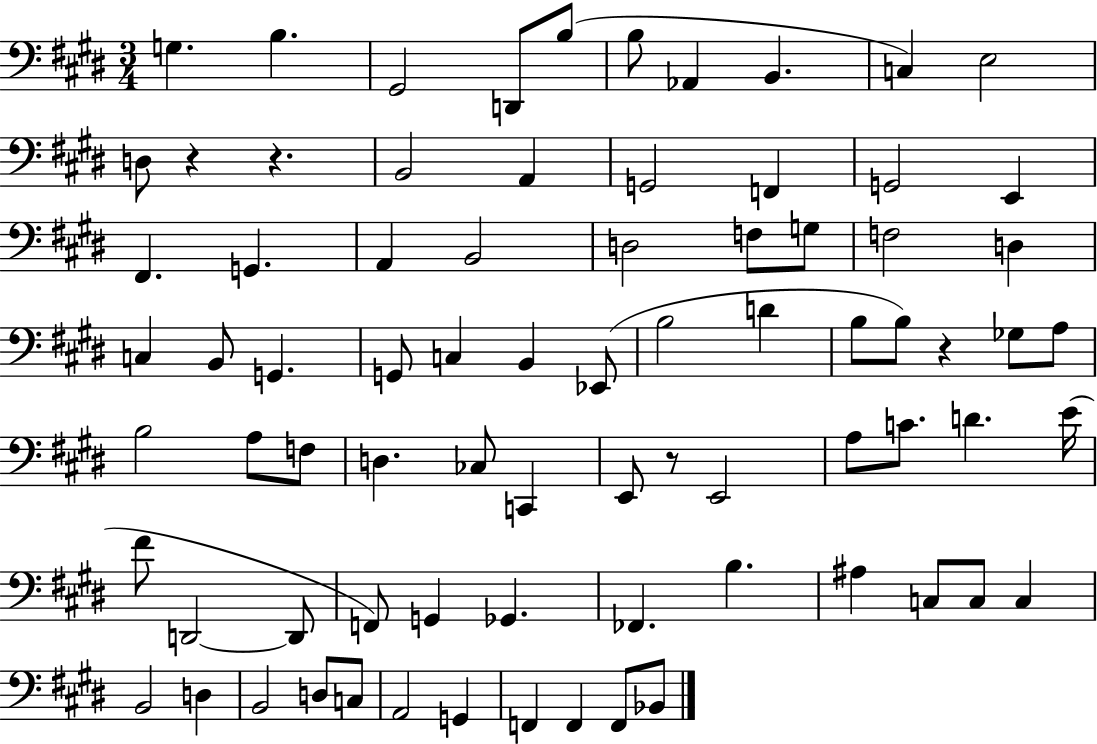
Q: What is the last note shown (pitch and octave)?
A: Bb2